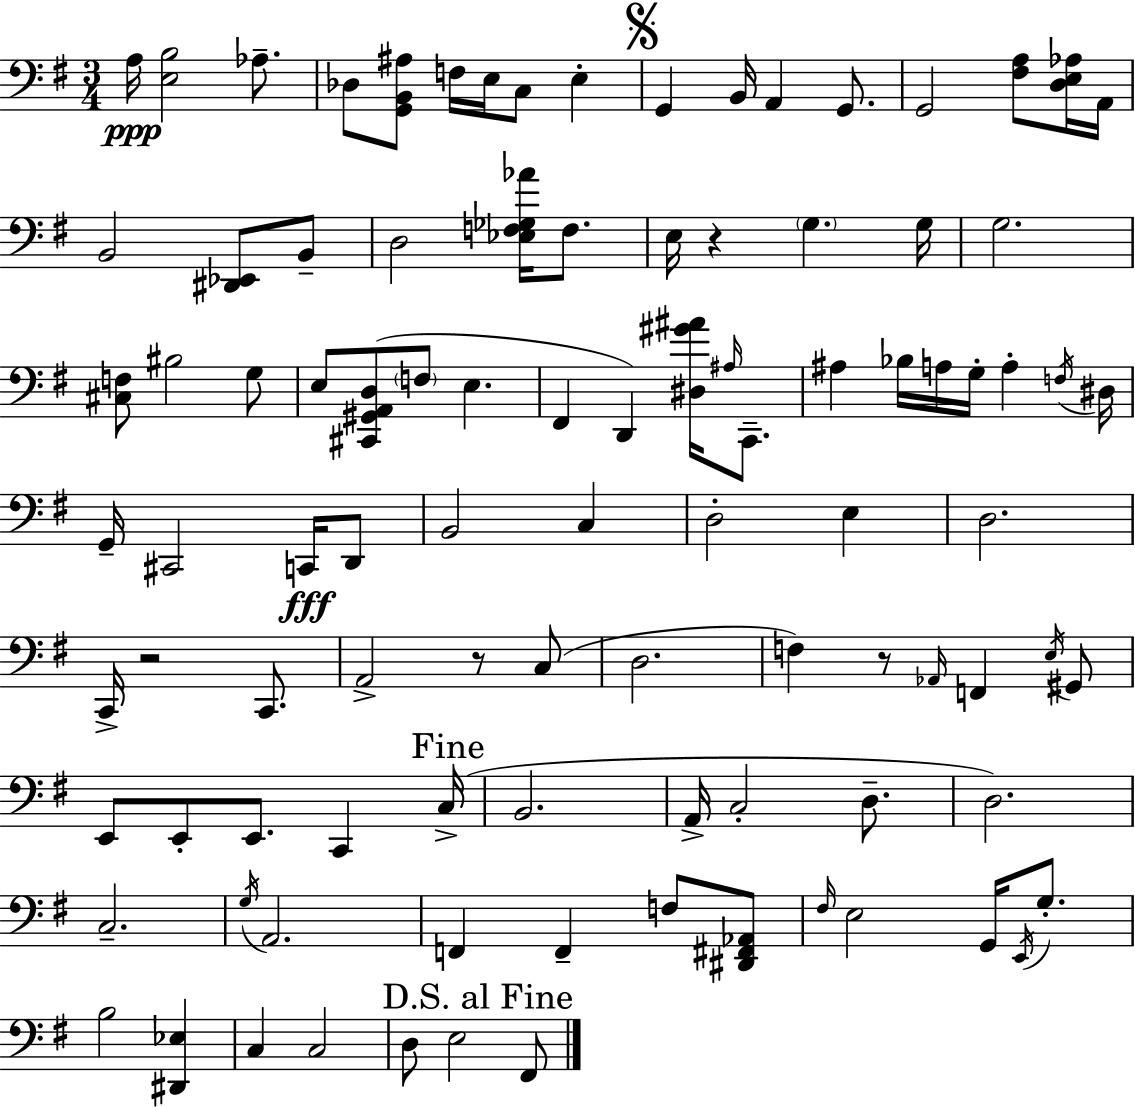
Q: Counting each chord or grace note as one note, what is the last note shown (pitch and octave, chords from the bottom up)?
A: F#2